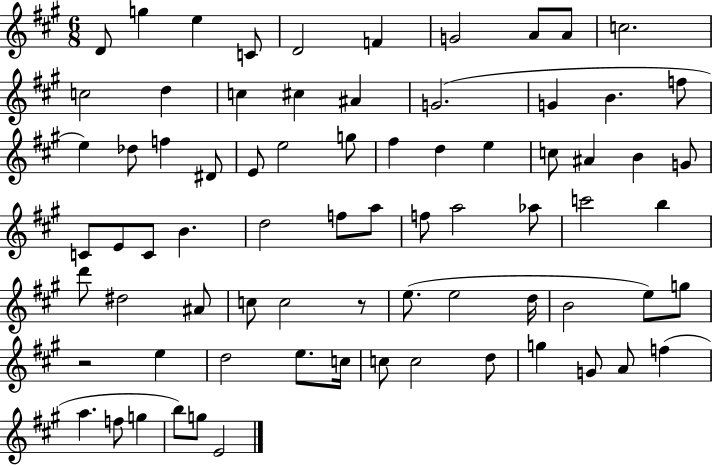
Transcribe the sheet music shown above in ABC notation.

X:1
T:
M:6/8
L:1/8
K:A
D =g2 e2 =C | D4 =F2 | =G4 A A | =c6 |
=c4 d2 | =c2 ^c2 ^A2 | (=G6 | =G2 B3 =f |
e2) _d =f2 ^D | E e4 =g | f2 d2 e2 | =c ^A2 B2 =G |
=C E =C B3 | d4 =f a | =f a4 _a | =c'4 b2 |
d' ^d4 ^A | =c =c4 z | (e3/2 e4 d/2 | B4 e) =g |
z4 e2 | d4 e3/2 =c/2 | =c =c4 d | =g2 =G A (=f2 |
a3 =f =g2 | b) =g E4 |]